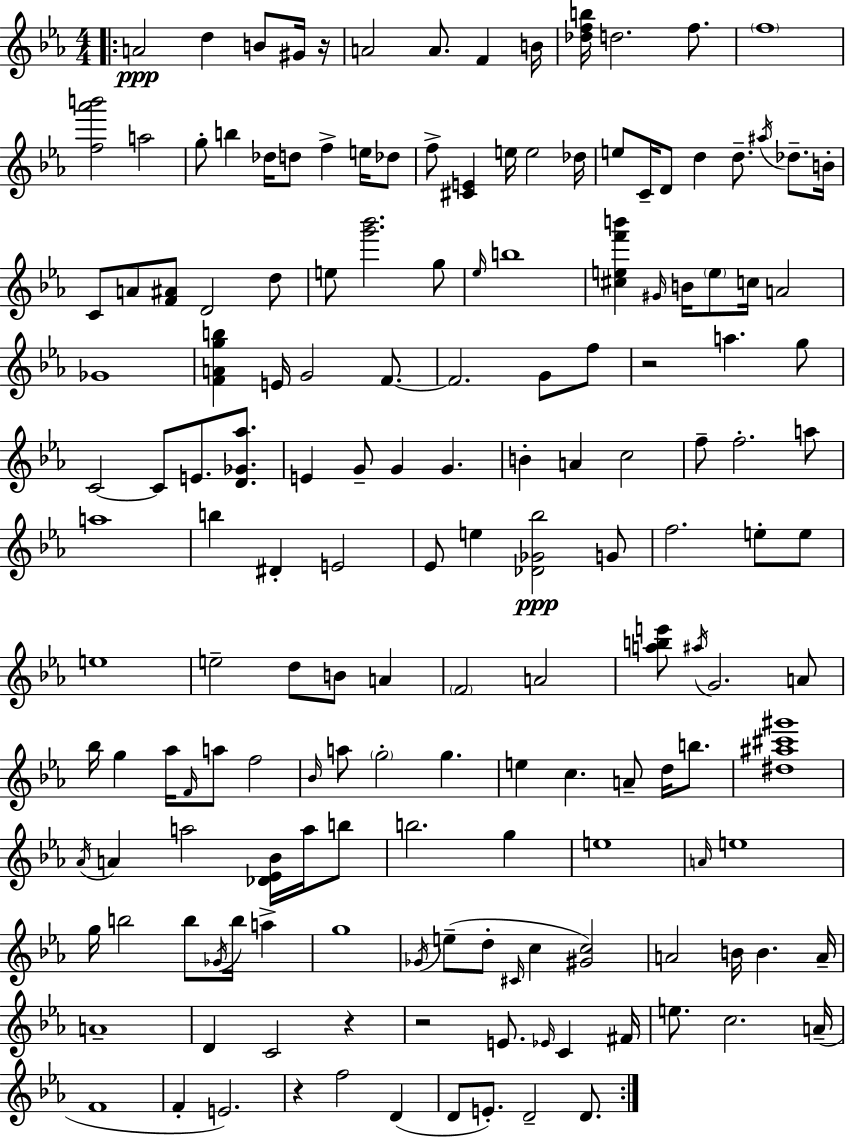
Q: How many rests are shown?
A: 5